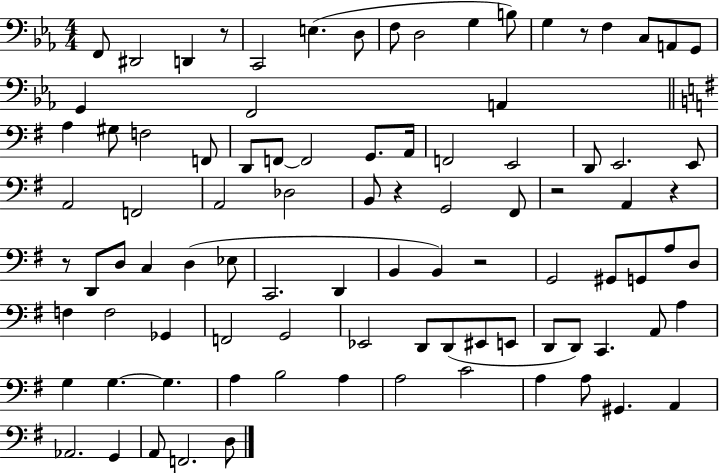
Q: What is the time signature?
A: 4/4